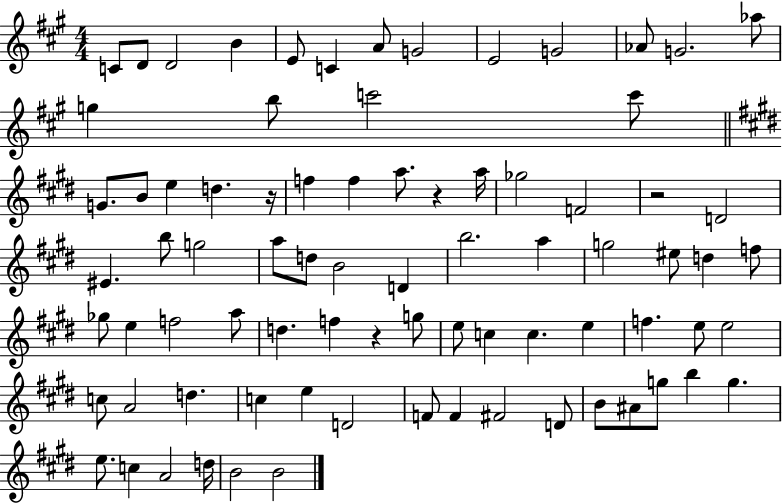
C4/e D4/e D4/h B4/q E4/e C4/q A4/e G4/h E4/h G4/h Ab4/e G4/h. Ab5/e G5/q B5/e C6/h C6/e G4/e. B4/e E5/q D5/q. R/s F5/q F5/q A5/e. R/q A5/s Gb5/h F4/h R/h D4/h E#4/q. B5/e G5/h A5/e D5/e B4/h D4/q B5/h. A5/q G5/h E#5/e D5/q F5/e Gb5/e E5/q F5/h A5/e D5/q. F5/q R/q G5/e E5/e C5/q C5/q. E5/q F5/q. E5/e E5/h C5/e A4/h D5/q. C5/q E5/q D4/h F4/e F4/q F#4/h D4/e B4/e A#4/e G5/e B5/q G5/q. E5/e. C5/q A4/h D5/s B4/h B4/h